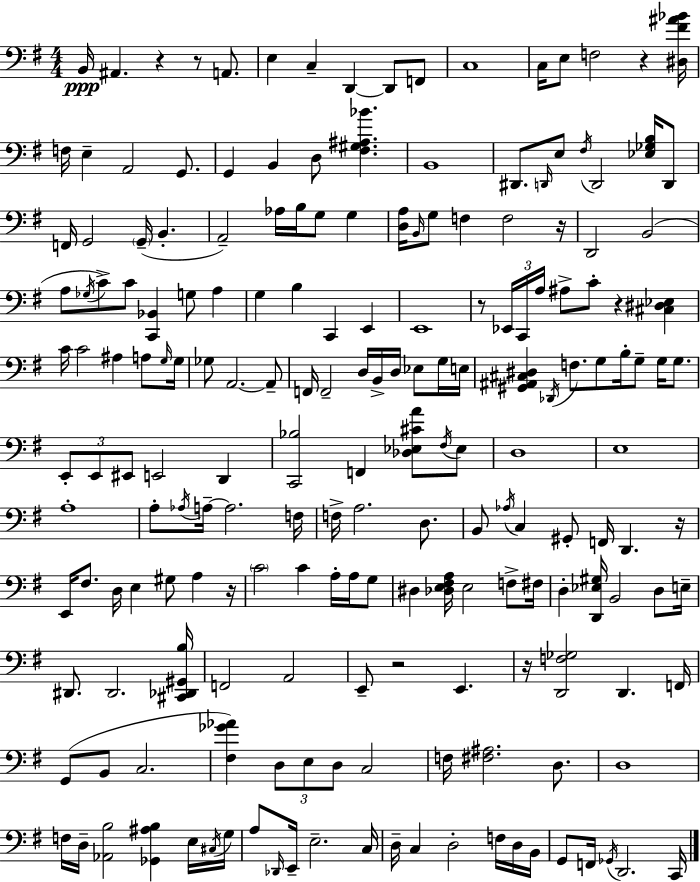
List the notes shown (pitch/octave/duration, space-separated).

B2/s A#2/q. R/q R/e A2/e. E3/q C3/q D2/q D2/e F2/e C3/w C3/s E3/e F3/h R/q [D#3,F#4,A#4,Bb4]/s F3/s E3/q A2/h G2/e. G2/q B2/q D3/e [F#3,G#3,A#3,Bb4]/q. B2/w D#2/e. {D2/s} E3/e {F#3/s} D2/h [Eb3,Gb3,B3]/s D2/e F2/s G2/h G2/s B2/q. A2/h Ab3/s B3/s G3/e G3/q [D3,A3]/s {B2/s} G3/e F3/q F3/h R/s D2/h B2/h A3/e {Gb3/s} C4/e C4/e [C2,Bb2]/q G3/e A3/q G3/q B3/q C2/q E2/q E2/w R/e 3(Eb2/s C2/s A3/s) A#3/e C4/e R/q [C#3,D#3,Eb3]/q C4/s C4/h A#3/q A3/e {G3/s} G3/s Gb3/e A2/h. A2/e F2/s F2/h D3/s B2/s D3/s Eb3/e G3/s E3/s [G#2,A#2,C#3,D#3]/q {Db2/s} F3/e. G3/e B3/s G3/e G3/s G3/e. 3(E2/e E2/e E#2/e) E2/h D2/q [C2,Bb3]/h F2/q [Db3,Eb3,C#4,A4]/e {F#3/s} Eb3/e D3/w E3/w A3/w A3/e {Ab3/s} A3/s A3/h. F3/s F3/s A3/h. D3/e. B2/e {Ab3/s} C3/q G#2/e F2/s D2/q. R/s E2/s F#3/e. D3/s E3/q G#3/e A3/q R/s C4/h C4/q A3/s A3/s G3/e D#3/q [Db3,E3,F#3,A3]/s E3/h F3/e F#3/s D3/q [D2,Eb3,G#3]/s B2/h D3/e E3/s D#2/e. D#2/h. [C#2,Db2,G#2,B3]/s F2/h A2/h E2/e R/h E2/q. R/s [D2,F3,Gb3]/h D2/q. F2/s G2/e B2/e C3/h. [F#3,Gb4,Ab4]/q 3(D3/e E3/e D3/e) C3/h F3/s [F#3,A#3]/h. D3/e. D3/w F3/s D3/s [Ab2,B3]/h [Gb2,A#3,B3]/q E3/s {C#3/s} G3/s A3/e {Db2/s} E2/s E3/h. C3/s D3/s C3/q D3/h F3/s D3/s B2/s G2/e F2/s {Gb2/s} D2/h. C2/s